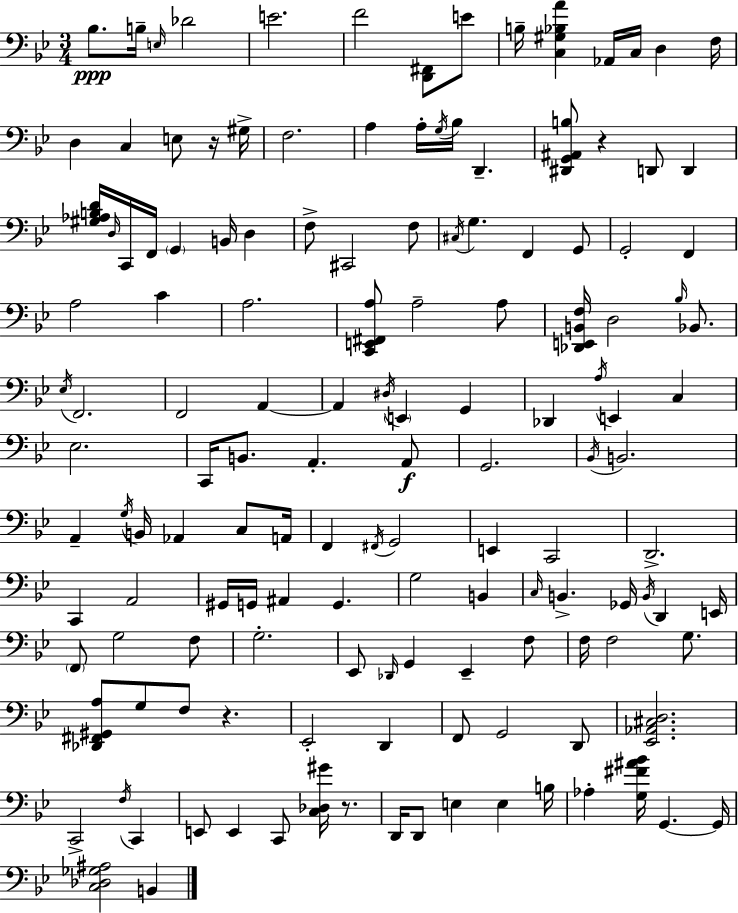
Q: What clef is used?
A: bass